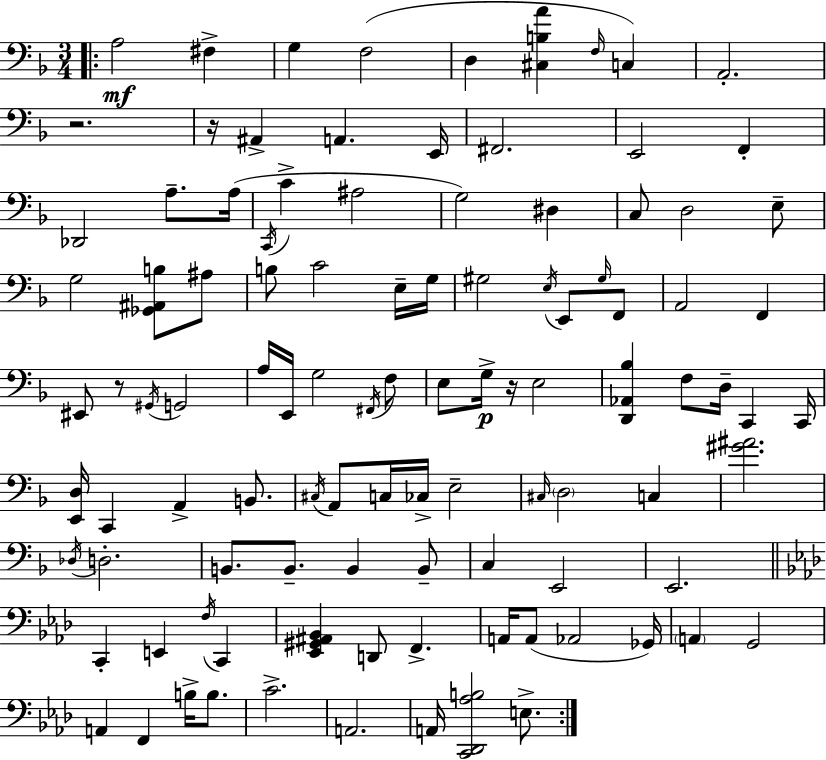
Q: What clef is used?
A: bass